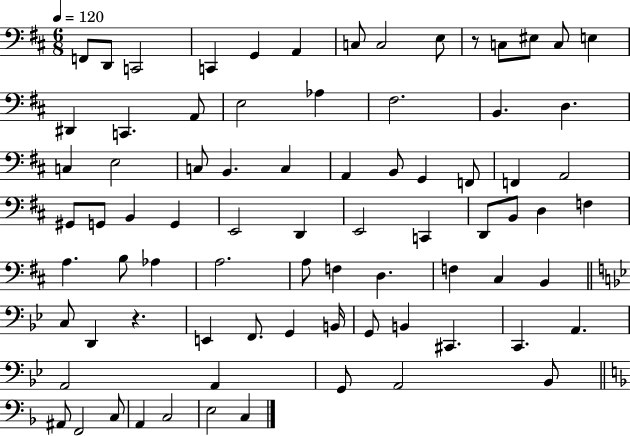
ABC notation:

X:1
T:
M:6/8
L:1/8
Q:1/4=120
K:D clef=bass
=F,, D,, =C,,4 | =C,,2 G,,2 A,,2 | =C, =C,4 E, | z =C, ^E, =C, =E,2 |
^D,,2 =C,,3 A,, | E,4 _A,2 | F,6 | B,,3 D,3 |
=C,2 E,4 | =C, B,,3 =C,2 | A,,2 B,, G,,2 =F,, | =F,,2 A,,4 |
^G,, =G,, B,,2 =G,,2 | E,,4 D,,2 | E,,4 =C,,2 | D,, B,, D,2 =F,2 |
A,3 B, _A,2 | A,6 | A, =F,2 D,3 | =F,2 C,2 B,,2 ||
K:Bb clef=bass
C, D,,2 z3 | =E,,2 F,,3/2 G,,2 =B,,/2 | G,, =B,,2 ^C,,3 | C,,3 A,,3 |
A,,4 A,,2 | G,, A,,4 B,, ||
K:F clef=bass
^A,, F,,4 C, | A,,2 C,4 | E,4 C,2 |]